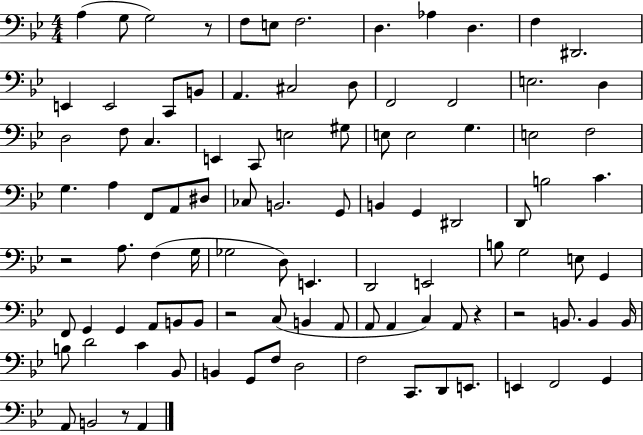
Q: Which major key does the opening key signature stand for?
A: Bb major